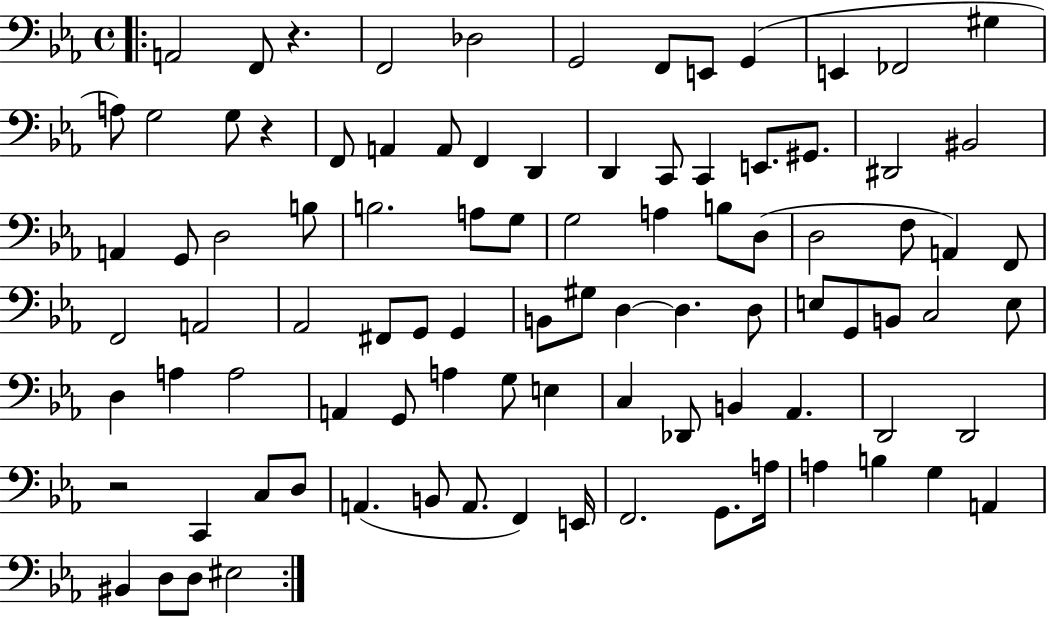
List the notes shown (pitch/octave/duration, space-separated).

A2/h F2/e R/q. F2/h Db3/h G2/h F2/e E2/e G2/q E2/q Fb2/h G#3/q A3/e G3/h G3/e R/q F2/e A2/q A2/e F2/q D2/q D2/q C2/e C2/q E2/e. G#2/e. D#2/h B#2/h A2/q G2/e D3/h B3/e B3/h. A3/e G3/e G3/h A3/q B3/e D3/e D3/h F3/e A2/q F2/e F2/h A2/h Ab2/h F#2/e G2/e G2/q B2/e G#3/e D3/q D3/q. D3/e E3/e G2/e B2/e C3/h E3/e D3/q A3/q A3/h A2/q G2/e A3/q G3/e E3/q C3/q Db2/e B2/q Ab2/q. D2/h D2/h R/h C2/q C3/e D3/e A2/q. B2/e A2/e. F2/q E2/s F2/h. G2/e. A3/s A3/q B3/q G3/q A2/q B#2/q D3/e D3/e E#3/h